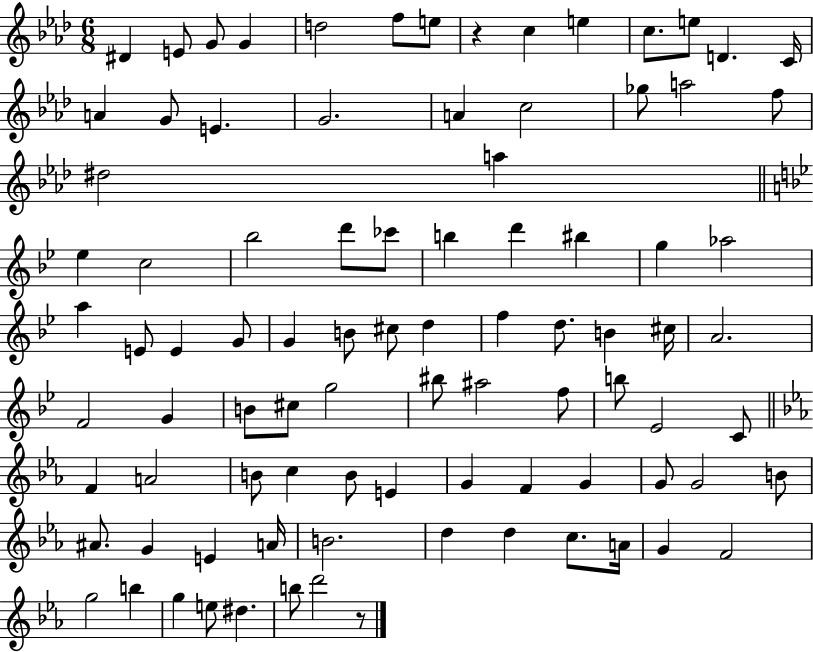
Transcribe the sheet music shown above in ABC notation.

X:1
T:
M:6/8
L:1/8
K:Ab
^D2 =E G G2 | =d4 f =e | z2 c2 =e2 | c3/2 =e =D3 C/2 |
=A2 G =E3 | G6 | =A2 c4 | _g =a4 f |
^d4 =a2 ||
K:Gm
e2 c4 | b4 d' _c' | =b2 d'2 ^b2 | g2 _a4 |
a2 =E =E2 G | G2 =B ^c d2 | f2 d3/2 =B2 ^c/2 | A6 |
F4 G2 | =B ^c g4 | ^b ^a4 f | =b E4 C ||
K:Cm
F2 =A4 | =B c2 =B =E2 | G2 F2 G2 | G G4 =B |
^A3/2 G2 =E2 =A/2 | =B6 | d2 d2 c3/2 =A/2 | G2 F4 |
g4 =b2 | g2 =e ^d3 | =b d'4 z |]